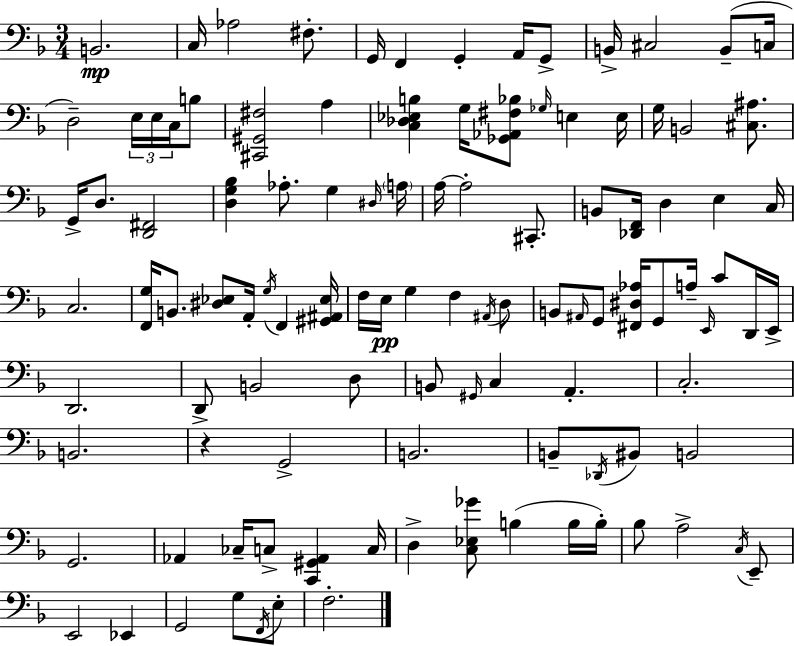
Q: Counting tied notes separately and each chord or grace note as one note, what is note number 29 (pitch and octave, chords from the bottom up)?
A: [C#3,A#3]